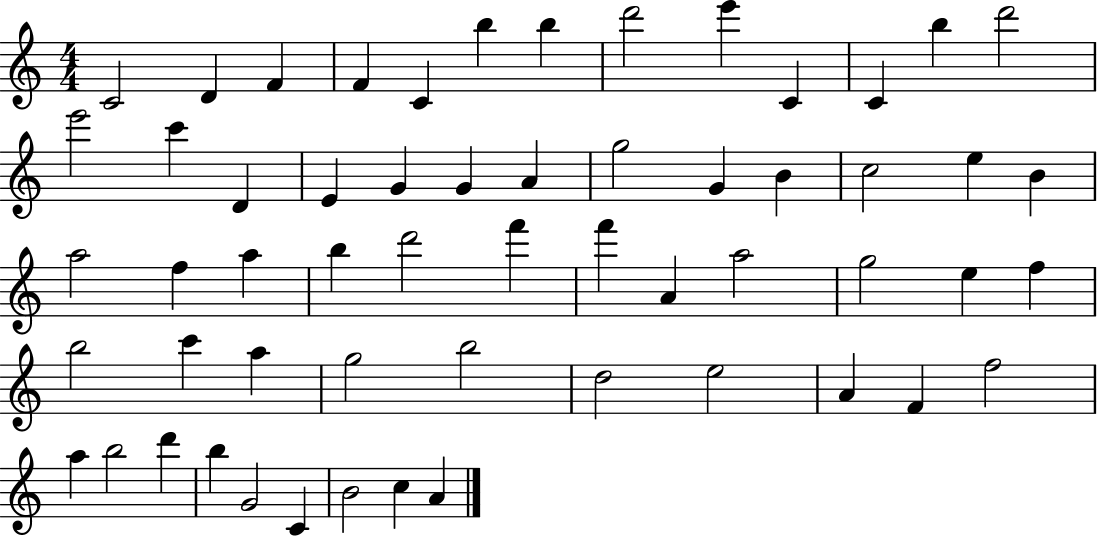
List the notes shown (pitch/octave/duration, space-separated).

C4/h D4/q F4/q F4/q C4/q B5/q B5/q D6/h E6/q C4/q C4/q B5/q D6/h E6/h C6/q D4/q E4/q G4/q G4/q A4/q G5/h G4/q B4/q C5/h E5/q B4/q A5/h F5/q A5/q B5/q D6/h F6/q F6/q A4/q A5/h G5/h E5/q F5/q B5/h C6/q A5/q G5/h B5/h D5/h E5/h A4/q F4/q F5/h A5/q B5/h D6/q B5/q G4/h C4/q B4/h C5/q A4/q